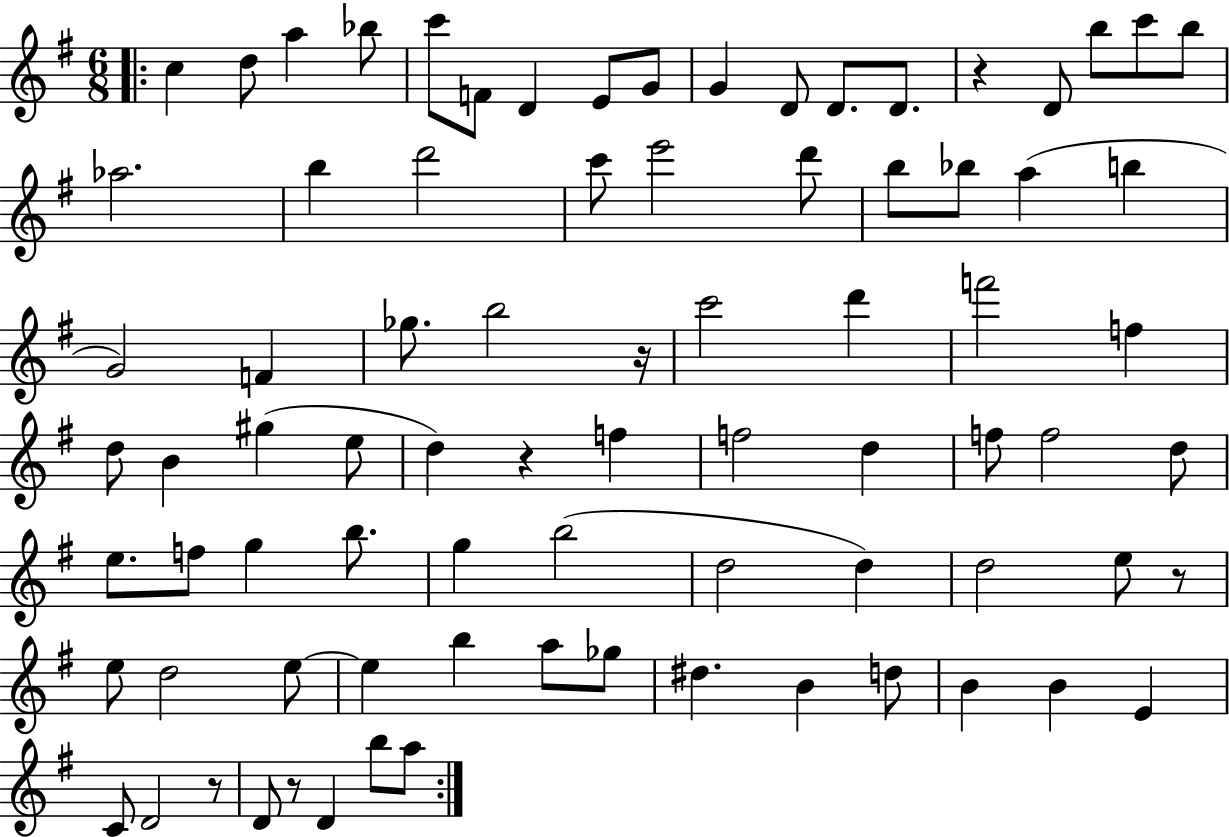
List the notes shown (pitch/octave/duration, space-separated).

C5/q D5/e A5/q Bb5/e C6/e F4/e D4/q E4/e G4/e G4/q D4/e D4/e. D4/e. R/q D4/e B5/e C6/e B5/e Ab5/h. B5/q D6/h C6/e E6/h D6/e B5/e Bb5/e A5/q B5/q G4/h F4/q Gb5/e. B5/h R/s C6/h D6/q F6/h F5/q D5/e B4/q G#5/q E5/e D5/q R/q F5/q F5/h D5/q F5/e F5/h D5/e E5/e. F5/e G5/q B5/e. G5/q B5/h D5/h D5/q D5/h E5/e R/e E5/e D5/h E5/e E5/q B5/q A5/e Gb5/e D#5/q. B4/q D5/e B4/q B4/q E4/q C4/e D4/h R/e D4/e R/e D4/q B5/e A5/e